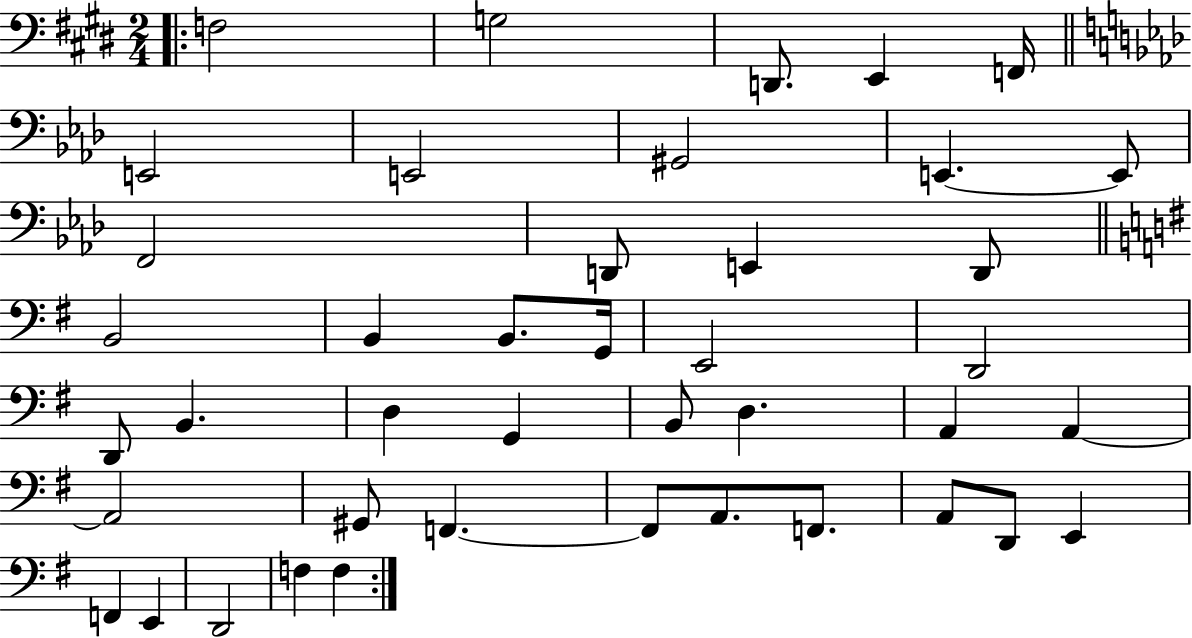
F3/h G3/h D2/e. E2/q F2/s E2/h E2/h G#2/h E2/q. E2/e F2/h D2/e E2/q D2/e B2/h B2/q B2/e. G2/s E2/h D2/h D2/e B2/q. D3/q G2/q B2/e D3/q. A2/q A2/q A2/h G#2/e F2/q. F2/e A2/e. F2/e. A2/e D2/e E2/q F2/q E2/q D2/h F3/q F3/q